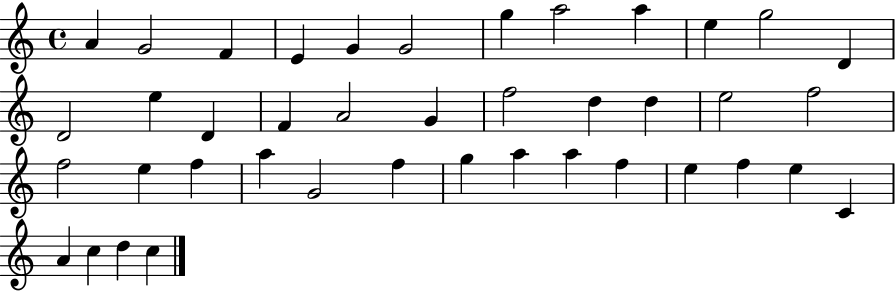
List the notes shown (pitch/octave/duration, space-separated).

A4/q G4/h F4/q E4/q G4/q G4/h G5/q A5/h A5/q E5/q G5/h D4/q D4/h E5/q D4/q F4/q A4/h G4/q F5/h D5/q D5/q E5/h F5/h F5/h E5/q F5/q A5/q G4/h F5/q G5/q A5/q A5/q F5/q E5/q F5/q E5/q C4/q A4/q C5/q D5/q C5/q